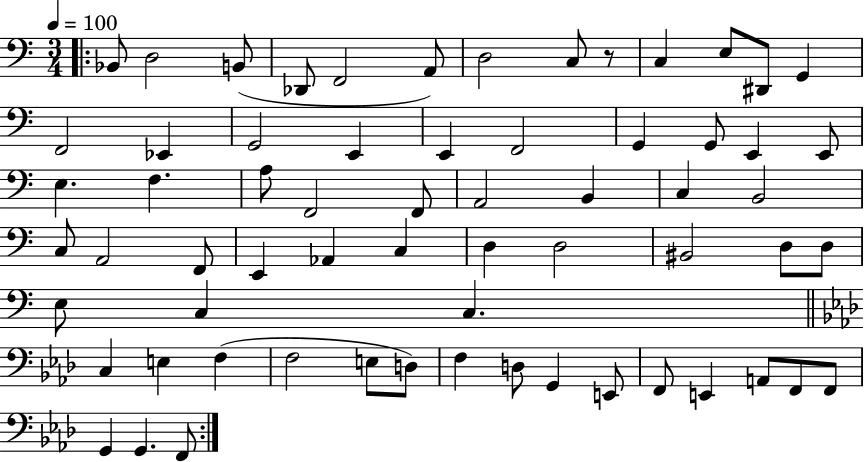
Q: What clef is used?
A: bass